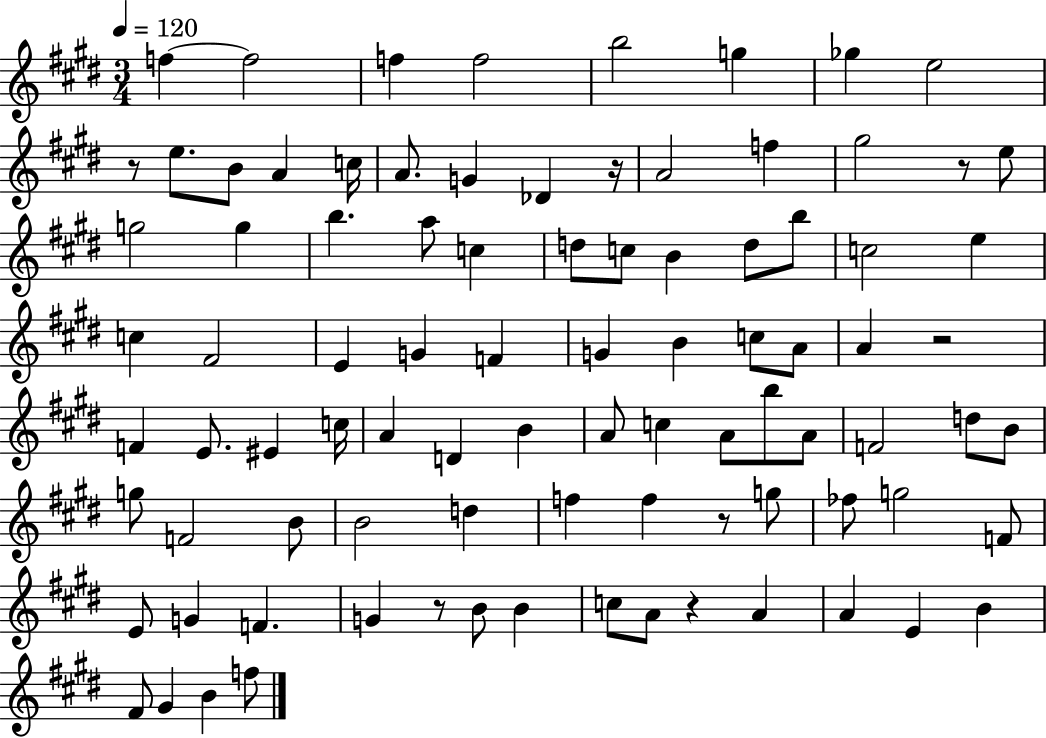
X:1
T:
M:3/4
L:1/8
Q:1/4=120
K:E
=f2- =f4 | =f2 =f4 | b4 =g2 | _g2 e4 |
z e3/2 B A2 =c/2 | A3/2 =G2 _D2 z/2 | A4 =f2 | g4 z e |
=g4 =g2 | b3 a =c2 | =d =c B2 =d b | =c4 e2 |
=c2 F4 | E2 =G2 =F2 | =G2 B2 =c A | A2 z4 |
=F2 E3/2 ^E2 =c/2 | A2 =D2 B2 | A =c2 A b A | =F4 =d B |
=g =F4 B | B4 =d2 | =f2 =f2 z =g | _f =g4 =F |
E =G2 =F3 | =G2 z B B2 | =c A z2 A2 | A2 E2 B2 |
F G2 B2 =f |]